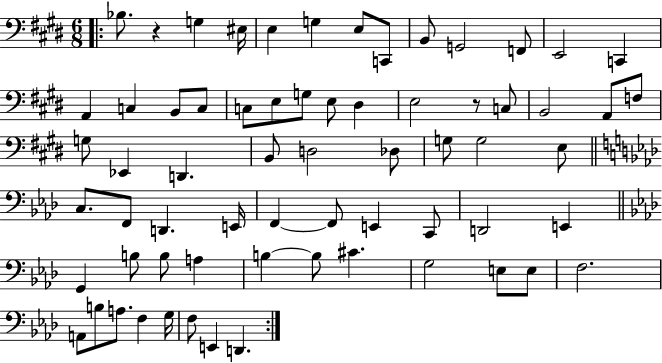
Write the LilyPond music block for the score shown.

{
  \clef bass
  \numericTimeSignature
  \time 6/8
  \key e \major
  \repeat volta 2 { \bar ".|:" bes8. r4 g4 eis16 | e4 g4 e8 c,8 | b,8 g,2 f,8 | e,2 c,4 | \break a,4 c4 b,8 c8 | c8 e8 g8 e8 dis4 | e2 r8 c8 | b,2 a,8 f8 | \break g8 ees,4 d,4. | b,8 d2 des8 | g8 g2 e8 | \bar "||" \break \key aes \major c8. f,8 d,4. e,16 | f,4~ f,8 e,4 c,8 | d,2 e,4 | \bar "||" \break \key aes \major g,4 b8 b8 a4 | b4~ b8 cis'4. | g2 e8 e8 | f2. | \break a,8 b8 a8. f4 g16 | f8 e,4 d,4. | }
}